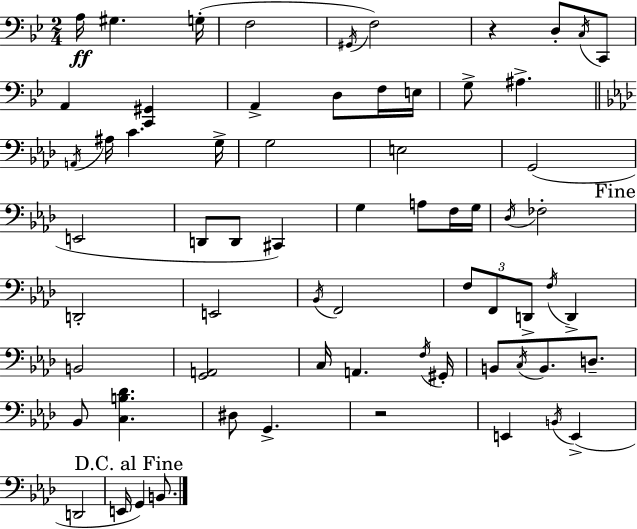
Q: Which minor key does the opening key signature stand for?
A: G minor